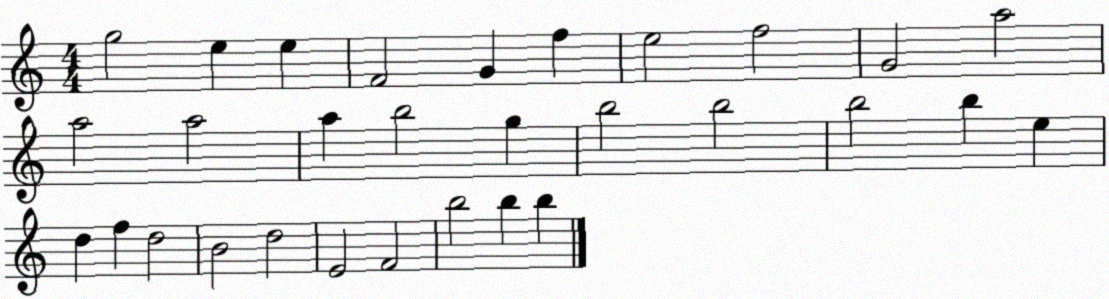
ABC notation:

X:1
T:
M:4/4
L:1/8
K:C
g4 e2 e2 | F4 G2 f2 | e4 f4 | G4 a4 |
a4 a4 | a2 b4 g2 | b4 b4 | b4 b2 e2 |
d2 f2 d4 | B4 d4 | E4 F4 | b4 b2 b2 |]